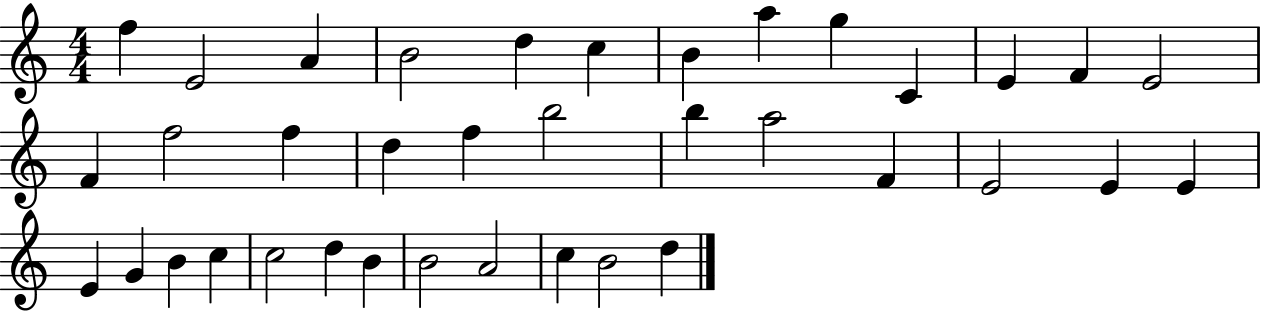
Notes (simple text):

F5/q E4/h A4/q B4/h D5/q C5/q B4/q A5/q G5/q C4/q E4/q F4/q E4/h F4/q F5/h F5/q D5/q F5/q B5/h B5/q A5/h F4/q E4/h E4/q E4/q E4/q G4/q B4/q C5/q C5/h D5/q B4/q B4/h A4/h C5/q B4/h D5/q